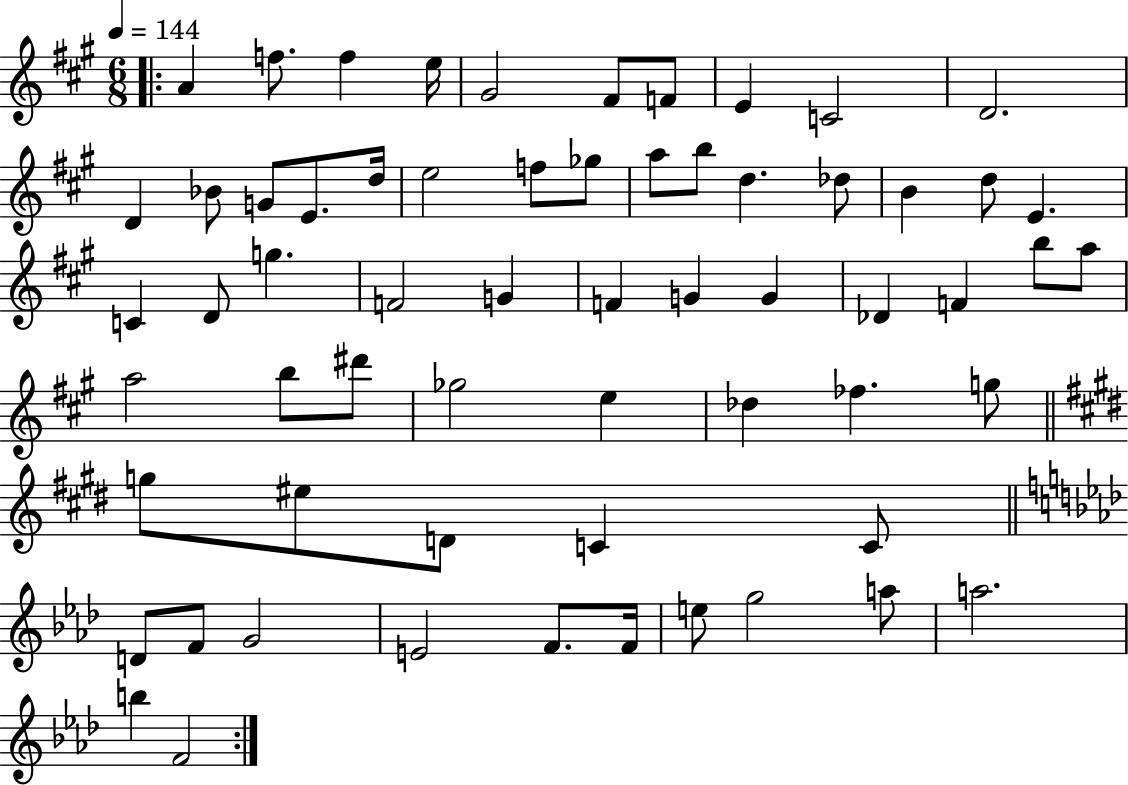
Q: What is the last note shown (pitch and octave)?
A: F4